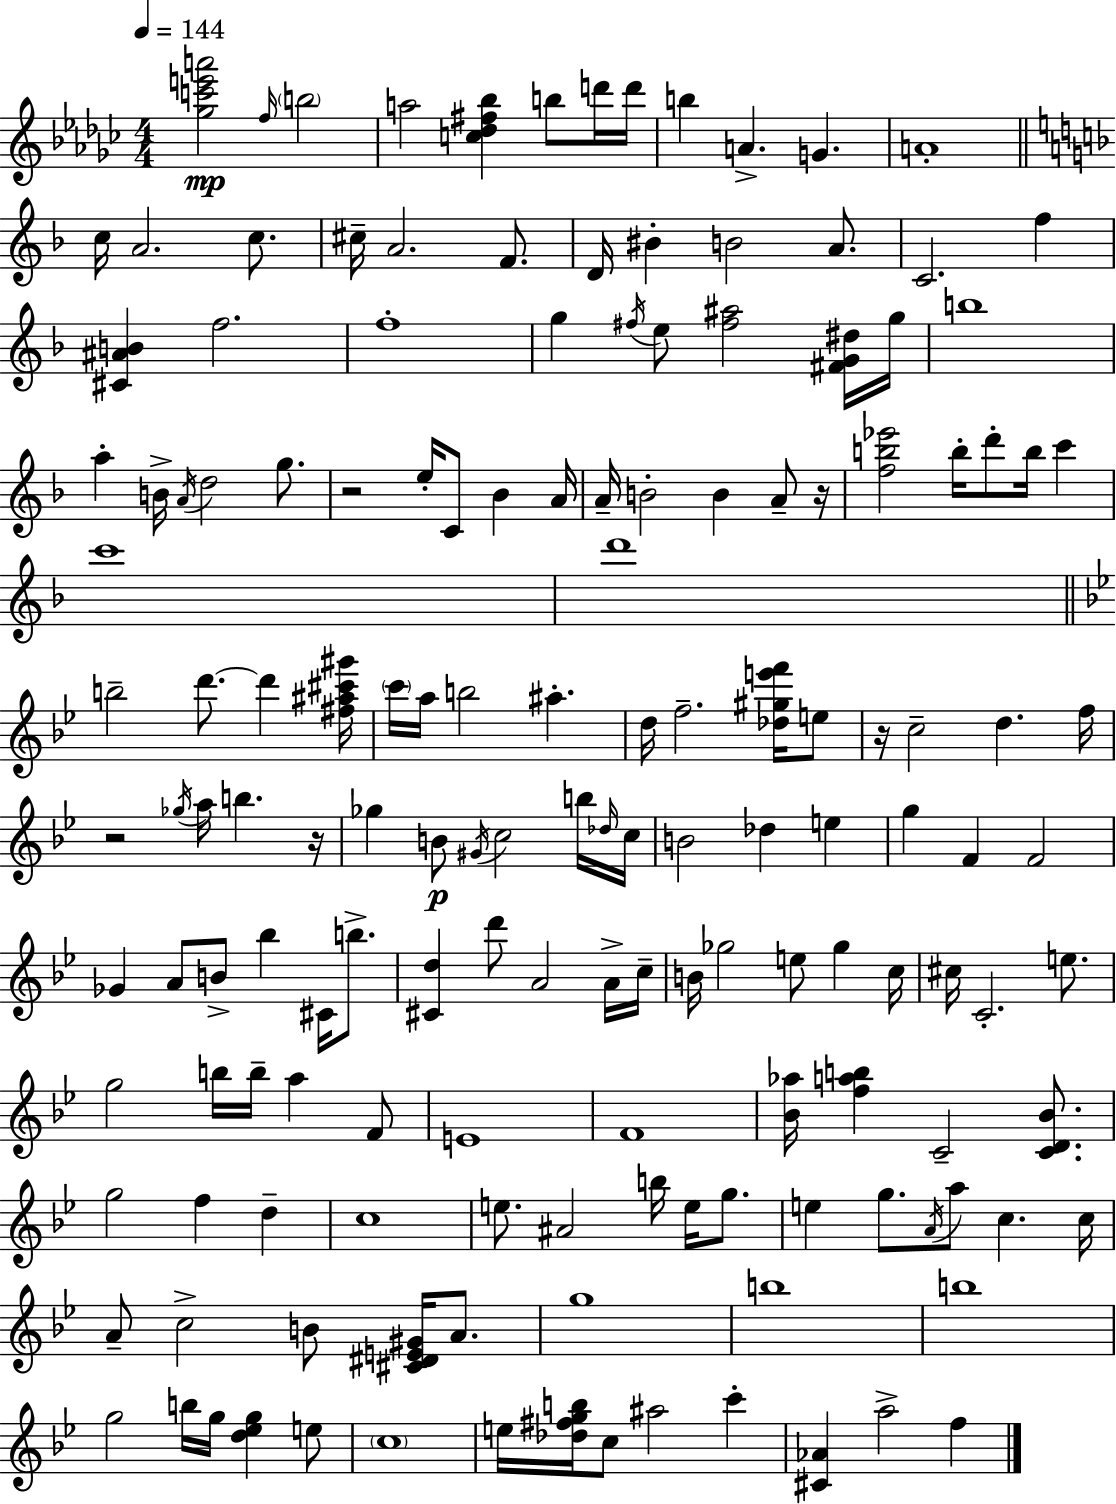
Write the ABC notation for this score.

X:1
T:
M:4/4
L:1/8
Q:1/4=144
K:Ebm
!mp![g=c'=e'=a']4 {f/2} =b4 | =a4 [=cd^fb]2 =b =d'/2 =d'/2 | =b2 !accent!=A3 =G3 | .=A8 ||
K:Dm
c/2 A6 c3/2 | !tenuto!^c/2 A6 F3/2 | D/2 .^B2 =B4 A3/2 | C6 f2 |
[^C^A=B]2 f6 | .f8 | g2 {/^f/2} e [^f^a]4 [^FG^d]/2 g/2 | =b8 |
.a2 !accent!=B/2 {/A/2} d4 g3/2 | z4 .e/2 C B2 A/2 | !tenuto!A/2 .=B4 =B2 !tenuto!A z/2 | [f=b_e']4 .=b/2 .d' =b/2 c'2 |
c'8 | d'8 ||
K:Bb
!tenuto!=b4 d'3/2- d'2 [^f^a^c'^g']/2 | c'/2 a/2 =b4 .^a3 | d/2 !tenuto!f6 [_d^g=e'f']/2 =e | z/2 !tenuto!c4 d3 f/2 |
z4 {/_g/2} a/2 =b3 z/2 | _g2 !p!=B {/^G/2} c4 =b/2 {_d/2} c/2 | =B4 _d2 =e2 | g2 F2 F4 |
_G2 A !accent!=B _b2 ^C/2 !accent!=b3/2 | [^Cd]2 d' A4 !accent!A/2 !tenuto!=c/2 | =B/2 _g4 =e _g2 c/2 | ^c/2 .=C6 =e3/2 |
g4 =b/2 !tenuto!=b/2 a2 F | =E8 | F8 | [B_a]/2 [f=a=b]2 !tenuto!C4 [CD_B]3/2 |
g4 f2 !tenuto!d2 | c8 | =e3/2 ^A4 =b/2 =e/2 g3/2 | =e2 g3/2 {/A/2} a c3 c/2 |
!tenuto!A !accent!c4 =B [^C^D=E^G]/2 A3/2 | g8 | =b8 | =b8 |
g4 =b/2 g/2 [deg]2 =e | c8 | =e/2 [_d^fg=b]/2 c ^a4 .c'2 | [^C_A]2 !accent!=a4 f2 |]